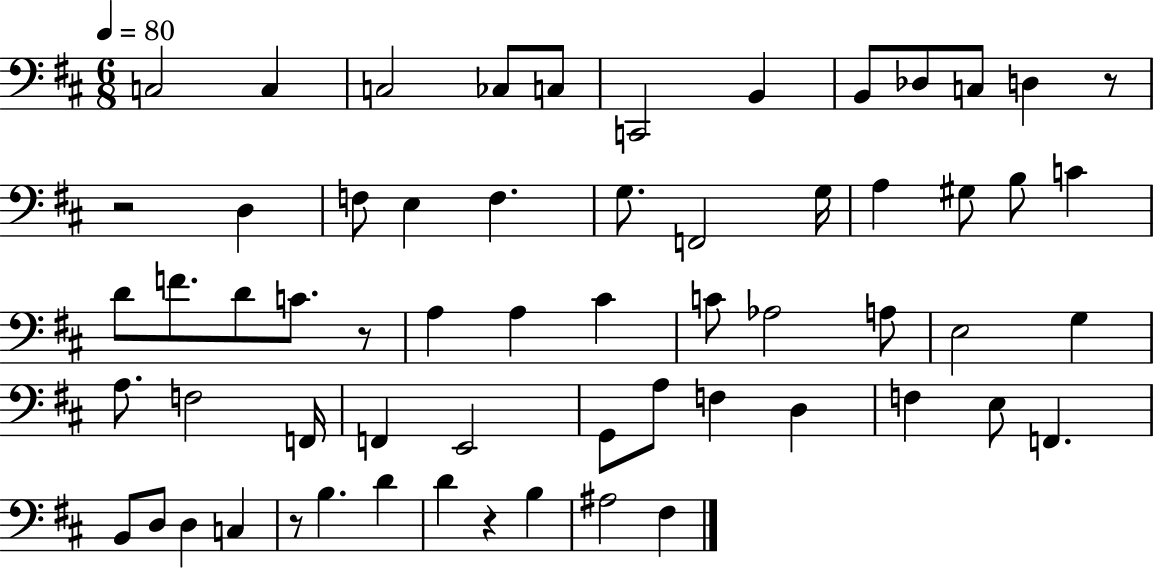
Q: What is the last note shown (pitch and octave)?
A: F#3